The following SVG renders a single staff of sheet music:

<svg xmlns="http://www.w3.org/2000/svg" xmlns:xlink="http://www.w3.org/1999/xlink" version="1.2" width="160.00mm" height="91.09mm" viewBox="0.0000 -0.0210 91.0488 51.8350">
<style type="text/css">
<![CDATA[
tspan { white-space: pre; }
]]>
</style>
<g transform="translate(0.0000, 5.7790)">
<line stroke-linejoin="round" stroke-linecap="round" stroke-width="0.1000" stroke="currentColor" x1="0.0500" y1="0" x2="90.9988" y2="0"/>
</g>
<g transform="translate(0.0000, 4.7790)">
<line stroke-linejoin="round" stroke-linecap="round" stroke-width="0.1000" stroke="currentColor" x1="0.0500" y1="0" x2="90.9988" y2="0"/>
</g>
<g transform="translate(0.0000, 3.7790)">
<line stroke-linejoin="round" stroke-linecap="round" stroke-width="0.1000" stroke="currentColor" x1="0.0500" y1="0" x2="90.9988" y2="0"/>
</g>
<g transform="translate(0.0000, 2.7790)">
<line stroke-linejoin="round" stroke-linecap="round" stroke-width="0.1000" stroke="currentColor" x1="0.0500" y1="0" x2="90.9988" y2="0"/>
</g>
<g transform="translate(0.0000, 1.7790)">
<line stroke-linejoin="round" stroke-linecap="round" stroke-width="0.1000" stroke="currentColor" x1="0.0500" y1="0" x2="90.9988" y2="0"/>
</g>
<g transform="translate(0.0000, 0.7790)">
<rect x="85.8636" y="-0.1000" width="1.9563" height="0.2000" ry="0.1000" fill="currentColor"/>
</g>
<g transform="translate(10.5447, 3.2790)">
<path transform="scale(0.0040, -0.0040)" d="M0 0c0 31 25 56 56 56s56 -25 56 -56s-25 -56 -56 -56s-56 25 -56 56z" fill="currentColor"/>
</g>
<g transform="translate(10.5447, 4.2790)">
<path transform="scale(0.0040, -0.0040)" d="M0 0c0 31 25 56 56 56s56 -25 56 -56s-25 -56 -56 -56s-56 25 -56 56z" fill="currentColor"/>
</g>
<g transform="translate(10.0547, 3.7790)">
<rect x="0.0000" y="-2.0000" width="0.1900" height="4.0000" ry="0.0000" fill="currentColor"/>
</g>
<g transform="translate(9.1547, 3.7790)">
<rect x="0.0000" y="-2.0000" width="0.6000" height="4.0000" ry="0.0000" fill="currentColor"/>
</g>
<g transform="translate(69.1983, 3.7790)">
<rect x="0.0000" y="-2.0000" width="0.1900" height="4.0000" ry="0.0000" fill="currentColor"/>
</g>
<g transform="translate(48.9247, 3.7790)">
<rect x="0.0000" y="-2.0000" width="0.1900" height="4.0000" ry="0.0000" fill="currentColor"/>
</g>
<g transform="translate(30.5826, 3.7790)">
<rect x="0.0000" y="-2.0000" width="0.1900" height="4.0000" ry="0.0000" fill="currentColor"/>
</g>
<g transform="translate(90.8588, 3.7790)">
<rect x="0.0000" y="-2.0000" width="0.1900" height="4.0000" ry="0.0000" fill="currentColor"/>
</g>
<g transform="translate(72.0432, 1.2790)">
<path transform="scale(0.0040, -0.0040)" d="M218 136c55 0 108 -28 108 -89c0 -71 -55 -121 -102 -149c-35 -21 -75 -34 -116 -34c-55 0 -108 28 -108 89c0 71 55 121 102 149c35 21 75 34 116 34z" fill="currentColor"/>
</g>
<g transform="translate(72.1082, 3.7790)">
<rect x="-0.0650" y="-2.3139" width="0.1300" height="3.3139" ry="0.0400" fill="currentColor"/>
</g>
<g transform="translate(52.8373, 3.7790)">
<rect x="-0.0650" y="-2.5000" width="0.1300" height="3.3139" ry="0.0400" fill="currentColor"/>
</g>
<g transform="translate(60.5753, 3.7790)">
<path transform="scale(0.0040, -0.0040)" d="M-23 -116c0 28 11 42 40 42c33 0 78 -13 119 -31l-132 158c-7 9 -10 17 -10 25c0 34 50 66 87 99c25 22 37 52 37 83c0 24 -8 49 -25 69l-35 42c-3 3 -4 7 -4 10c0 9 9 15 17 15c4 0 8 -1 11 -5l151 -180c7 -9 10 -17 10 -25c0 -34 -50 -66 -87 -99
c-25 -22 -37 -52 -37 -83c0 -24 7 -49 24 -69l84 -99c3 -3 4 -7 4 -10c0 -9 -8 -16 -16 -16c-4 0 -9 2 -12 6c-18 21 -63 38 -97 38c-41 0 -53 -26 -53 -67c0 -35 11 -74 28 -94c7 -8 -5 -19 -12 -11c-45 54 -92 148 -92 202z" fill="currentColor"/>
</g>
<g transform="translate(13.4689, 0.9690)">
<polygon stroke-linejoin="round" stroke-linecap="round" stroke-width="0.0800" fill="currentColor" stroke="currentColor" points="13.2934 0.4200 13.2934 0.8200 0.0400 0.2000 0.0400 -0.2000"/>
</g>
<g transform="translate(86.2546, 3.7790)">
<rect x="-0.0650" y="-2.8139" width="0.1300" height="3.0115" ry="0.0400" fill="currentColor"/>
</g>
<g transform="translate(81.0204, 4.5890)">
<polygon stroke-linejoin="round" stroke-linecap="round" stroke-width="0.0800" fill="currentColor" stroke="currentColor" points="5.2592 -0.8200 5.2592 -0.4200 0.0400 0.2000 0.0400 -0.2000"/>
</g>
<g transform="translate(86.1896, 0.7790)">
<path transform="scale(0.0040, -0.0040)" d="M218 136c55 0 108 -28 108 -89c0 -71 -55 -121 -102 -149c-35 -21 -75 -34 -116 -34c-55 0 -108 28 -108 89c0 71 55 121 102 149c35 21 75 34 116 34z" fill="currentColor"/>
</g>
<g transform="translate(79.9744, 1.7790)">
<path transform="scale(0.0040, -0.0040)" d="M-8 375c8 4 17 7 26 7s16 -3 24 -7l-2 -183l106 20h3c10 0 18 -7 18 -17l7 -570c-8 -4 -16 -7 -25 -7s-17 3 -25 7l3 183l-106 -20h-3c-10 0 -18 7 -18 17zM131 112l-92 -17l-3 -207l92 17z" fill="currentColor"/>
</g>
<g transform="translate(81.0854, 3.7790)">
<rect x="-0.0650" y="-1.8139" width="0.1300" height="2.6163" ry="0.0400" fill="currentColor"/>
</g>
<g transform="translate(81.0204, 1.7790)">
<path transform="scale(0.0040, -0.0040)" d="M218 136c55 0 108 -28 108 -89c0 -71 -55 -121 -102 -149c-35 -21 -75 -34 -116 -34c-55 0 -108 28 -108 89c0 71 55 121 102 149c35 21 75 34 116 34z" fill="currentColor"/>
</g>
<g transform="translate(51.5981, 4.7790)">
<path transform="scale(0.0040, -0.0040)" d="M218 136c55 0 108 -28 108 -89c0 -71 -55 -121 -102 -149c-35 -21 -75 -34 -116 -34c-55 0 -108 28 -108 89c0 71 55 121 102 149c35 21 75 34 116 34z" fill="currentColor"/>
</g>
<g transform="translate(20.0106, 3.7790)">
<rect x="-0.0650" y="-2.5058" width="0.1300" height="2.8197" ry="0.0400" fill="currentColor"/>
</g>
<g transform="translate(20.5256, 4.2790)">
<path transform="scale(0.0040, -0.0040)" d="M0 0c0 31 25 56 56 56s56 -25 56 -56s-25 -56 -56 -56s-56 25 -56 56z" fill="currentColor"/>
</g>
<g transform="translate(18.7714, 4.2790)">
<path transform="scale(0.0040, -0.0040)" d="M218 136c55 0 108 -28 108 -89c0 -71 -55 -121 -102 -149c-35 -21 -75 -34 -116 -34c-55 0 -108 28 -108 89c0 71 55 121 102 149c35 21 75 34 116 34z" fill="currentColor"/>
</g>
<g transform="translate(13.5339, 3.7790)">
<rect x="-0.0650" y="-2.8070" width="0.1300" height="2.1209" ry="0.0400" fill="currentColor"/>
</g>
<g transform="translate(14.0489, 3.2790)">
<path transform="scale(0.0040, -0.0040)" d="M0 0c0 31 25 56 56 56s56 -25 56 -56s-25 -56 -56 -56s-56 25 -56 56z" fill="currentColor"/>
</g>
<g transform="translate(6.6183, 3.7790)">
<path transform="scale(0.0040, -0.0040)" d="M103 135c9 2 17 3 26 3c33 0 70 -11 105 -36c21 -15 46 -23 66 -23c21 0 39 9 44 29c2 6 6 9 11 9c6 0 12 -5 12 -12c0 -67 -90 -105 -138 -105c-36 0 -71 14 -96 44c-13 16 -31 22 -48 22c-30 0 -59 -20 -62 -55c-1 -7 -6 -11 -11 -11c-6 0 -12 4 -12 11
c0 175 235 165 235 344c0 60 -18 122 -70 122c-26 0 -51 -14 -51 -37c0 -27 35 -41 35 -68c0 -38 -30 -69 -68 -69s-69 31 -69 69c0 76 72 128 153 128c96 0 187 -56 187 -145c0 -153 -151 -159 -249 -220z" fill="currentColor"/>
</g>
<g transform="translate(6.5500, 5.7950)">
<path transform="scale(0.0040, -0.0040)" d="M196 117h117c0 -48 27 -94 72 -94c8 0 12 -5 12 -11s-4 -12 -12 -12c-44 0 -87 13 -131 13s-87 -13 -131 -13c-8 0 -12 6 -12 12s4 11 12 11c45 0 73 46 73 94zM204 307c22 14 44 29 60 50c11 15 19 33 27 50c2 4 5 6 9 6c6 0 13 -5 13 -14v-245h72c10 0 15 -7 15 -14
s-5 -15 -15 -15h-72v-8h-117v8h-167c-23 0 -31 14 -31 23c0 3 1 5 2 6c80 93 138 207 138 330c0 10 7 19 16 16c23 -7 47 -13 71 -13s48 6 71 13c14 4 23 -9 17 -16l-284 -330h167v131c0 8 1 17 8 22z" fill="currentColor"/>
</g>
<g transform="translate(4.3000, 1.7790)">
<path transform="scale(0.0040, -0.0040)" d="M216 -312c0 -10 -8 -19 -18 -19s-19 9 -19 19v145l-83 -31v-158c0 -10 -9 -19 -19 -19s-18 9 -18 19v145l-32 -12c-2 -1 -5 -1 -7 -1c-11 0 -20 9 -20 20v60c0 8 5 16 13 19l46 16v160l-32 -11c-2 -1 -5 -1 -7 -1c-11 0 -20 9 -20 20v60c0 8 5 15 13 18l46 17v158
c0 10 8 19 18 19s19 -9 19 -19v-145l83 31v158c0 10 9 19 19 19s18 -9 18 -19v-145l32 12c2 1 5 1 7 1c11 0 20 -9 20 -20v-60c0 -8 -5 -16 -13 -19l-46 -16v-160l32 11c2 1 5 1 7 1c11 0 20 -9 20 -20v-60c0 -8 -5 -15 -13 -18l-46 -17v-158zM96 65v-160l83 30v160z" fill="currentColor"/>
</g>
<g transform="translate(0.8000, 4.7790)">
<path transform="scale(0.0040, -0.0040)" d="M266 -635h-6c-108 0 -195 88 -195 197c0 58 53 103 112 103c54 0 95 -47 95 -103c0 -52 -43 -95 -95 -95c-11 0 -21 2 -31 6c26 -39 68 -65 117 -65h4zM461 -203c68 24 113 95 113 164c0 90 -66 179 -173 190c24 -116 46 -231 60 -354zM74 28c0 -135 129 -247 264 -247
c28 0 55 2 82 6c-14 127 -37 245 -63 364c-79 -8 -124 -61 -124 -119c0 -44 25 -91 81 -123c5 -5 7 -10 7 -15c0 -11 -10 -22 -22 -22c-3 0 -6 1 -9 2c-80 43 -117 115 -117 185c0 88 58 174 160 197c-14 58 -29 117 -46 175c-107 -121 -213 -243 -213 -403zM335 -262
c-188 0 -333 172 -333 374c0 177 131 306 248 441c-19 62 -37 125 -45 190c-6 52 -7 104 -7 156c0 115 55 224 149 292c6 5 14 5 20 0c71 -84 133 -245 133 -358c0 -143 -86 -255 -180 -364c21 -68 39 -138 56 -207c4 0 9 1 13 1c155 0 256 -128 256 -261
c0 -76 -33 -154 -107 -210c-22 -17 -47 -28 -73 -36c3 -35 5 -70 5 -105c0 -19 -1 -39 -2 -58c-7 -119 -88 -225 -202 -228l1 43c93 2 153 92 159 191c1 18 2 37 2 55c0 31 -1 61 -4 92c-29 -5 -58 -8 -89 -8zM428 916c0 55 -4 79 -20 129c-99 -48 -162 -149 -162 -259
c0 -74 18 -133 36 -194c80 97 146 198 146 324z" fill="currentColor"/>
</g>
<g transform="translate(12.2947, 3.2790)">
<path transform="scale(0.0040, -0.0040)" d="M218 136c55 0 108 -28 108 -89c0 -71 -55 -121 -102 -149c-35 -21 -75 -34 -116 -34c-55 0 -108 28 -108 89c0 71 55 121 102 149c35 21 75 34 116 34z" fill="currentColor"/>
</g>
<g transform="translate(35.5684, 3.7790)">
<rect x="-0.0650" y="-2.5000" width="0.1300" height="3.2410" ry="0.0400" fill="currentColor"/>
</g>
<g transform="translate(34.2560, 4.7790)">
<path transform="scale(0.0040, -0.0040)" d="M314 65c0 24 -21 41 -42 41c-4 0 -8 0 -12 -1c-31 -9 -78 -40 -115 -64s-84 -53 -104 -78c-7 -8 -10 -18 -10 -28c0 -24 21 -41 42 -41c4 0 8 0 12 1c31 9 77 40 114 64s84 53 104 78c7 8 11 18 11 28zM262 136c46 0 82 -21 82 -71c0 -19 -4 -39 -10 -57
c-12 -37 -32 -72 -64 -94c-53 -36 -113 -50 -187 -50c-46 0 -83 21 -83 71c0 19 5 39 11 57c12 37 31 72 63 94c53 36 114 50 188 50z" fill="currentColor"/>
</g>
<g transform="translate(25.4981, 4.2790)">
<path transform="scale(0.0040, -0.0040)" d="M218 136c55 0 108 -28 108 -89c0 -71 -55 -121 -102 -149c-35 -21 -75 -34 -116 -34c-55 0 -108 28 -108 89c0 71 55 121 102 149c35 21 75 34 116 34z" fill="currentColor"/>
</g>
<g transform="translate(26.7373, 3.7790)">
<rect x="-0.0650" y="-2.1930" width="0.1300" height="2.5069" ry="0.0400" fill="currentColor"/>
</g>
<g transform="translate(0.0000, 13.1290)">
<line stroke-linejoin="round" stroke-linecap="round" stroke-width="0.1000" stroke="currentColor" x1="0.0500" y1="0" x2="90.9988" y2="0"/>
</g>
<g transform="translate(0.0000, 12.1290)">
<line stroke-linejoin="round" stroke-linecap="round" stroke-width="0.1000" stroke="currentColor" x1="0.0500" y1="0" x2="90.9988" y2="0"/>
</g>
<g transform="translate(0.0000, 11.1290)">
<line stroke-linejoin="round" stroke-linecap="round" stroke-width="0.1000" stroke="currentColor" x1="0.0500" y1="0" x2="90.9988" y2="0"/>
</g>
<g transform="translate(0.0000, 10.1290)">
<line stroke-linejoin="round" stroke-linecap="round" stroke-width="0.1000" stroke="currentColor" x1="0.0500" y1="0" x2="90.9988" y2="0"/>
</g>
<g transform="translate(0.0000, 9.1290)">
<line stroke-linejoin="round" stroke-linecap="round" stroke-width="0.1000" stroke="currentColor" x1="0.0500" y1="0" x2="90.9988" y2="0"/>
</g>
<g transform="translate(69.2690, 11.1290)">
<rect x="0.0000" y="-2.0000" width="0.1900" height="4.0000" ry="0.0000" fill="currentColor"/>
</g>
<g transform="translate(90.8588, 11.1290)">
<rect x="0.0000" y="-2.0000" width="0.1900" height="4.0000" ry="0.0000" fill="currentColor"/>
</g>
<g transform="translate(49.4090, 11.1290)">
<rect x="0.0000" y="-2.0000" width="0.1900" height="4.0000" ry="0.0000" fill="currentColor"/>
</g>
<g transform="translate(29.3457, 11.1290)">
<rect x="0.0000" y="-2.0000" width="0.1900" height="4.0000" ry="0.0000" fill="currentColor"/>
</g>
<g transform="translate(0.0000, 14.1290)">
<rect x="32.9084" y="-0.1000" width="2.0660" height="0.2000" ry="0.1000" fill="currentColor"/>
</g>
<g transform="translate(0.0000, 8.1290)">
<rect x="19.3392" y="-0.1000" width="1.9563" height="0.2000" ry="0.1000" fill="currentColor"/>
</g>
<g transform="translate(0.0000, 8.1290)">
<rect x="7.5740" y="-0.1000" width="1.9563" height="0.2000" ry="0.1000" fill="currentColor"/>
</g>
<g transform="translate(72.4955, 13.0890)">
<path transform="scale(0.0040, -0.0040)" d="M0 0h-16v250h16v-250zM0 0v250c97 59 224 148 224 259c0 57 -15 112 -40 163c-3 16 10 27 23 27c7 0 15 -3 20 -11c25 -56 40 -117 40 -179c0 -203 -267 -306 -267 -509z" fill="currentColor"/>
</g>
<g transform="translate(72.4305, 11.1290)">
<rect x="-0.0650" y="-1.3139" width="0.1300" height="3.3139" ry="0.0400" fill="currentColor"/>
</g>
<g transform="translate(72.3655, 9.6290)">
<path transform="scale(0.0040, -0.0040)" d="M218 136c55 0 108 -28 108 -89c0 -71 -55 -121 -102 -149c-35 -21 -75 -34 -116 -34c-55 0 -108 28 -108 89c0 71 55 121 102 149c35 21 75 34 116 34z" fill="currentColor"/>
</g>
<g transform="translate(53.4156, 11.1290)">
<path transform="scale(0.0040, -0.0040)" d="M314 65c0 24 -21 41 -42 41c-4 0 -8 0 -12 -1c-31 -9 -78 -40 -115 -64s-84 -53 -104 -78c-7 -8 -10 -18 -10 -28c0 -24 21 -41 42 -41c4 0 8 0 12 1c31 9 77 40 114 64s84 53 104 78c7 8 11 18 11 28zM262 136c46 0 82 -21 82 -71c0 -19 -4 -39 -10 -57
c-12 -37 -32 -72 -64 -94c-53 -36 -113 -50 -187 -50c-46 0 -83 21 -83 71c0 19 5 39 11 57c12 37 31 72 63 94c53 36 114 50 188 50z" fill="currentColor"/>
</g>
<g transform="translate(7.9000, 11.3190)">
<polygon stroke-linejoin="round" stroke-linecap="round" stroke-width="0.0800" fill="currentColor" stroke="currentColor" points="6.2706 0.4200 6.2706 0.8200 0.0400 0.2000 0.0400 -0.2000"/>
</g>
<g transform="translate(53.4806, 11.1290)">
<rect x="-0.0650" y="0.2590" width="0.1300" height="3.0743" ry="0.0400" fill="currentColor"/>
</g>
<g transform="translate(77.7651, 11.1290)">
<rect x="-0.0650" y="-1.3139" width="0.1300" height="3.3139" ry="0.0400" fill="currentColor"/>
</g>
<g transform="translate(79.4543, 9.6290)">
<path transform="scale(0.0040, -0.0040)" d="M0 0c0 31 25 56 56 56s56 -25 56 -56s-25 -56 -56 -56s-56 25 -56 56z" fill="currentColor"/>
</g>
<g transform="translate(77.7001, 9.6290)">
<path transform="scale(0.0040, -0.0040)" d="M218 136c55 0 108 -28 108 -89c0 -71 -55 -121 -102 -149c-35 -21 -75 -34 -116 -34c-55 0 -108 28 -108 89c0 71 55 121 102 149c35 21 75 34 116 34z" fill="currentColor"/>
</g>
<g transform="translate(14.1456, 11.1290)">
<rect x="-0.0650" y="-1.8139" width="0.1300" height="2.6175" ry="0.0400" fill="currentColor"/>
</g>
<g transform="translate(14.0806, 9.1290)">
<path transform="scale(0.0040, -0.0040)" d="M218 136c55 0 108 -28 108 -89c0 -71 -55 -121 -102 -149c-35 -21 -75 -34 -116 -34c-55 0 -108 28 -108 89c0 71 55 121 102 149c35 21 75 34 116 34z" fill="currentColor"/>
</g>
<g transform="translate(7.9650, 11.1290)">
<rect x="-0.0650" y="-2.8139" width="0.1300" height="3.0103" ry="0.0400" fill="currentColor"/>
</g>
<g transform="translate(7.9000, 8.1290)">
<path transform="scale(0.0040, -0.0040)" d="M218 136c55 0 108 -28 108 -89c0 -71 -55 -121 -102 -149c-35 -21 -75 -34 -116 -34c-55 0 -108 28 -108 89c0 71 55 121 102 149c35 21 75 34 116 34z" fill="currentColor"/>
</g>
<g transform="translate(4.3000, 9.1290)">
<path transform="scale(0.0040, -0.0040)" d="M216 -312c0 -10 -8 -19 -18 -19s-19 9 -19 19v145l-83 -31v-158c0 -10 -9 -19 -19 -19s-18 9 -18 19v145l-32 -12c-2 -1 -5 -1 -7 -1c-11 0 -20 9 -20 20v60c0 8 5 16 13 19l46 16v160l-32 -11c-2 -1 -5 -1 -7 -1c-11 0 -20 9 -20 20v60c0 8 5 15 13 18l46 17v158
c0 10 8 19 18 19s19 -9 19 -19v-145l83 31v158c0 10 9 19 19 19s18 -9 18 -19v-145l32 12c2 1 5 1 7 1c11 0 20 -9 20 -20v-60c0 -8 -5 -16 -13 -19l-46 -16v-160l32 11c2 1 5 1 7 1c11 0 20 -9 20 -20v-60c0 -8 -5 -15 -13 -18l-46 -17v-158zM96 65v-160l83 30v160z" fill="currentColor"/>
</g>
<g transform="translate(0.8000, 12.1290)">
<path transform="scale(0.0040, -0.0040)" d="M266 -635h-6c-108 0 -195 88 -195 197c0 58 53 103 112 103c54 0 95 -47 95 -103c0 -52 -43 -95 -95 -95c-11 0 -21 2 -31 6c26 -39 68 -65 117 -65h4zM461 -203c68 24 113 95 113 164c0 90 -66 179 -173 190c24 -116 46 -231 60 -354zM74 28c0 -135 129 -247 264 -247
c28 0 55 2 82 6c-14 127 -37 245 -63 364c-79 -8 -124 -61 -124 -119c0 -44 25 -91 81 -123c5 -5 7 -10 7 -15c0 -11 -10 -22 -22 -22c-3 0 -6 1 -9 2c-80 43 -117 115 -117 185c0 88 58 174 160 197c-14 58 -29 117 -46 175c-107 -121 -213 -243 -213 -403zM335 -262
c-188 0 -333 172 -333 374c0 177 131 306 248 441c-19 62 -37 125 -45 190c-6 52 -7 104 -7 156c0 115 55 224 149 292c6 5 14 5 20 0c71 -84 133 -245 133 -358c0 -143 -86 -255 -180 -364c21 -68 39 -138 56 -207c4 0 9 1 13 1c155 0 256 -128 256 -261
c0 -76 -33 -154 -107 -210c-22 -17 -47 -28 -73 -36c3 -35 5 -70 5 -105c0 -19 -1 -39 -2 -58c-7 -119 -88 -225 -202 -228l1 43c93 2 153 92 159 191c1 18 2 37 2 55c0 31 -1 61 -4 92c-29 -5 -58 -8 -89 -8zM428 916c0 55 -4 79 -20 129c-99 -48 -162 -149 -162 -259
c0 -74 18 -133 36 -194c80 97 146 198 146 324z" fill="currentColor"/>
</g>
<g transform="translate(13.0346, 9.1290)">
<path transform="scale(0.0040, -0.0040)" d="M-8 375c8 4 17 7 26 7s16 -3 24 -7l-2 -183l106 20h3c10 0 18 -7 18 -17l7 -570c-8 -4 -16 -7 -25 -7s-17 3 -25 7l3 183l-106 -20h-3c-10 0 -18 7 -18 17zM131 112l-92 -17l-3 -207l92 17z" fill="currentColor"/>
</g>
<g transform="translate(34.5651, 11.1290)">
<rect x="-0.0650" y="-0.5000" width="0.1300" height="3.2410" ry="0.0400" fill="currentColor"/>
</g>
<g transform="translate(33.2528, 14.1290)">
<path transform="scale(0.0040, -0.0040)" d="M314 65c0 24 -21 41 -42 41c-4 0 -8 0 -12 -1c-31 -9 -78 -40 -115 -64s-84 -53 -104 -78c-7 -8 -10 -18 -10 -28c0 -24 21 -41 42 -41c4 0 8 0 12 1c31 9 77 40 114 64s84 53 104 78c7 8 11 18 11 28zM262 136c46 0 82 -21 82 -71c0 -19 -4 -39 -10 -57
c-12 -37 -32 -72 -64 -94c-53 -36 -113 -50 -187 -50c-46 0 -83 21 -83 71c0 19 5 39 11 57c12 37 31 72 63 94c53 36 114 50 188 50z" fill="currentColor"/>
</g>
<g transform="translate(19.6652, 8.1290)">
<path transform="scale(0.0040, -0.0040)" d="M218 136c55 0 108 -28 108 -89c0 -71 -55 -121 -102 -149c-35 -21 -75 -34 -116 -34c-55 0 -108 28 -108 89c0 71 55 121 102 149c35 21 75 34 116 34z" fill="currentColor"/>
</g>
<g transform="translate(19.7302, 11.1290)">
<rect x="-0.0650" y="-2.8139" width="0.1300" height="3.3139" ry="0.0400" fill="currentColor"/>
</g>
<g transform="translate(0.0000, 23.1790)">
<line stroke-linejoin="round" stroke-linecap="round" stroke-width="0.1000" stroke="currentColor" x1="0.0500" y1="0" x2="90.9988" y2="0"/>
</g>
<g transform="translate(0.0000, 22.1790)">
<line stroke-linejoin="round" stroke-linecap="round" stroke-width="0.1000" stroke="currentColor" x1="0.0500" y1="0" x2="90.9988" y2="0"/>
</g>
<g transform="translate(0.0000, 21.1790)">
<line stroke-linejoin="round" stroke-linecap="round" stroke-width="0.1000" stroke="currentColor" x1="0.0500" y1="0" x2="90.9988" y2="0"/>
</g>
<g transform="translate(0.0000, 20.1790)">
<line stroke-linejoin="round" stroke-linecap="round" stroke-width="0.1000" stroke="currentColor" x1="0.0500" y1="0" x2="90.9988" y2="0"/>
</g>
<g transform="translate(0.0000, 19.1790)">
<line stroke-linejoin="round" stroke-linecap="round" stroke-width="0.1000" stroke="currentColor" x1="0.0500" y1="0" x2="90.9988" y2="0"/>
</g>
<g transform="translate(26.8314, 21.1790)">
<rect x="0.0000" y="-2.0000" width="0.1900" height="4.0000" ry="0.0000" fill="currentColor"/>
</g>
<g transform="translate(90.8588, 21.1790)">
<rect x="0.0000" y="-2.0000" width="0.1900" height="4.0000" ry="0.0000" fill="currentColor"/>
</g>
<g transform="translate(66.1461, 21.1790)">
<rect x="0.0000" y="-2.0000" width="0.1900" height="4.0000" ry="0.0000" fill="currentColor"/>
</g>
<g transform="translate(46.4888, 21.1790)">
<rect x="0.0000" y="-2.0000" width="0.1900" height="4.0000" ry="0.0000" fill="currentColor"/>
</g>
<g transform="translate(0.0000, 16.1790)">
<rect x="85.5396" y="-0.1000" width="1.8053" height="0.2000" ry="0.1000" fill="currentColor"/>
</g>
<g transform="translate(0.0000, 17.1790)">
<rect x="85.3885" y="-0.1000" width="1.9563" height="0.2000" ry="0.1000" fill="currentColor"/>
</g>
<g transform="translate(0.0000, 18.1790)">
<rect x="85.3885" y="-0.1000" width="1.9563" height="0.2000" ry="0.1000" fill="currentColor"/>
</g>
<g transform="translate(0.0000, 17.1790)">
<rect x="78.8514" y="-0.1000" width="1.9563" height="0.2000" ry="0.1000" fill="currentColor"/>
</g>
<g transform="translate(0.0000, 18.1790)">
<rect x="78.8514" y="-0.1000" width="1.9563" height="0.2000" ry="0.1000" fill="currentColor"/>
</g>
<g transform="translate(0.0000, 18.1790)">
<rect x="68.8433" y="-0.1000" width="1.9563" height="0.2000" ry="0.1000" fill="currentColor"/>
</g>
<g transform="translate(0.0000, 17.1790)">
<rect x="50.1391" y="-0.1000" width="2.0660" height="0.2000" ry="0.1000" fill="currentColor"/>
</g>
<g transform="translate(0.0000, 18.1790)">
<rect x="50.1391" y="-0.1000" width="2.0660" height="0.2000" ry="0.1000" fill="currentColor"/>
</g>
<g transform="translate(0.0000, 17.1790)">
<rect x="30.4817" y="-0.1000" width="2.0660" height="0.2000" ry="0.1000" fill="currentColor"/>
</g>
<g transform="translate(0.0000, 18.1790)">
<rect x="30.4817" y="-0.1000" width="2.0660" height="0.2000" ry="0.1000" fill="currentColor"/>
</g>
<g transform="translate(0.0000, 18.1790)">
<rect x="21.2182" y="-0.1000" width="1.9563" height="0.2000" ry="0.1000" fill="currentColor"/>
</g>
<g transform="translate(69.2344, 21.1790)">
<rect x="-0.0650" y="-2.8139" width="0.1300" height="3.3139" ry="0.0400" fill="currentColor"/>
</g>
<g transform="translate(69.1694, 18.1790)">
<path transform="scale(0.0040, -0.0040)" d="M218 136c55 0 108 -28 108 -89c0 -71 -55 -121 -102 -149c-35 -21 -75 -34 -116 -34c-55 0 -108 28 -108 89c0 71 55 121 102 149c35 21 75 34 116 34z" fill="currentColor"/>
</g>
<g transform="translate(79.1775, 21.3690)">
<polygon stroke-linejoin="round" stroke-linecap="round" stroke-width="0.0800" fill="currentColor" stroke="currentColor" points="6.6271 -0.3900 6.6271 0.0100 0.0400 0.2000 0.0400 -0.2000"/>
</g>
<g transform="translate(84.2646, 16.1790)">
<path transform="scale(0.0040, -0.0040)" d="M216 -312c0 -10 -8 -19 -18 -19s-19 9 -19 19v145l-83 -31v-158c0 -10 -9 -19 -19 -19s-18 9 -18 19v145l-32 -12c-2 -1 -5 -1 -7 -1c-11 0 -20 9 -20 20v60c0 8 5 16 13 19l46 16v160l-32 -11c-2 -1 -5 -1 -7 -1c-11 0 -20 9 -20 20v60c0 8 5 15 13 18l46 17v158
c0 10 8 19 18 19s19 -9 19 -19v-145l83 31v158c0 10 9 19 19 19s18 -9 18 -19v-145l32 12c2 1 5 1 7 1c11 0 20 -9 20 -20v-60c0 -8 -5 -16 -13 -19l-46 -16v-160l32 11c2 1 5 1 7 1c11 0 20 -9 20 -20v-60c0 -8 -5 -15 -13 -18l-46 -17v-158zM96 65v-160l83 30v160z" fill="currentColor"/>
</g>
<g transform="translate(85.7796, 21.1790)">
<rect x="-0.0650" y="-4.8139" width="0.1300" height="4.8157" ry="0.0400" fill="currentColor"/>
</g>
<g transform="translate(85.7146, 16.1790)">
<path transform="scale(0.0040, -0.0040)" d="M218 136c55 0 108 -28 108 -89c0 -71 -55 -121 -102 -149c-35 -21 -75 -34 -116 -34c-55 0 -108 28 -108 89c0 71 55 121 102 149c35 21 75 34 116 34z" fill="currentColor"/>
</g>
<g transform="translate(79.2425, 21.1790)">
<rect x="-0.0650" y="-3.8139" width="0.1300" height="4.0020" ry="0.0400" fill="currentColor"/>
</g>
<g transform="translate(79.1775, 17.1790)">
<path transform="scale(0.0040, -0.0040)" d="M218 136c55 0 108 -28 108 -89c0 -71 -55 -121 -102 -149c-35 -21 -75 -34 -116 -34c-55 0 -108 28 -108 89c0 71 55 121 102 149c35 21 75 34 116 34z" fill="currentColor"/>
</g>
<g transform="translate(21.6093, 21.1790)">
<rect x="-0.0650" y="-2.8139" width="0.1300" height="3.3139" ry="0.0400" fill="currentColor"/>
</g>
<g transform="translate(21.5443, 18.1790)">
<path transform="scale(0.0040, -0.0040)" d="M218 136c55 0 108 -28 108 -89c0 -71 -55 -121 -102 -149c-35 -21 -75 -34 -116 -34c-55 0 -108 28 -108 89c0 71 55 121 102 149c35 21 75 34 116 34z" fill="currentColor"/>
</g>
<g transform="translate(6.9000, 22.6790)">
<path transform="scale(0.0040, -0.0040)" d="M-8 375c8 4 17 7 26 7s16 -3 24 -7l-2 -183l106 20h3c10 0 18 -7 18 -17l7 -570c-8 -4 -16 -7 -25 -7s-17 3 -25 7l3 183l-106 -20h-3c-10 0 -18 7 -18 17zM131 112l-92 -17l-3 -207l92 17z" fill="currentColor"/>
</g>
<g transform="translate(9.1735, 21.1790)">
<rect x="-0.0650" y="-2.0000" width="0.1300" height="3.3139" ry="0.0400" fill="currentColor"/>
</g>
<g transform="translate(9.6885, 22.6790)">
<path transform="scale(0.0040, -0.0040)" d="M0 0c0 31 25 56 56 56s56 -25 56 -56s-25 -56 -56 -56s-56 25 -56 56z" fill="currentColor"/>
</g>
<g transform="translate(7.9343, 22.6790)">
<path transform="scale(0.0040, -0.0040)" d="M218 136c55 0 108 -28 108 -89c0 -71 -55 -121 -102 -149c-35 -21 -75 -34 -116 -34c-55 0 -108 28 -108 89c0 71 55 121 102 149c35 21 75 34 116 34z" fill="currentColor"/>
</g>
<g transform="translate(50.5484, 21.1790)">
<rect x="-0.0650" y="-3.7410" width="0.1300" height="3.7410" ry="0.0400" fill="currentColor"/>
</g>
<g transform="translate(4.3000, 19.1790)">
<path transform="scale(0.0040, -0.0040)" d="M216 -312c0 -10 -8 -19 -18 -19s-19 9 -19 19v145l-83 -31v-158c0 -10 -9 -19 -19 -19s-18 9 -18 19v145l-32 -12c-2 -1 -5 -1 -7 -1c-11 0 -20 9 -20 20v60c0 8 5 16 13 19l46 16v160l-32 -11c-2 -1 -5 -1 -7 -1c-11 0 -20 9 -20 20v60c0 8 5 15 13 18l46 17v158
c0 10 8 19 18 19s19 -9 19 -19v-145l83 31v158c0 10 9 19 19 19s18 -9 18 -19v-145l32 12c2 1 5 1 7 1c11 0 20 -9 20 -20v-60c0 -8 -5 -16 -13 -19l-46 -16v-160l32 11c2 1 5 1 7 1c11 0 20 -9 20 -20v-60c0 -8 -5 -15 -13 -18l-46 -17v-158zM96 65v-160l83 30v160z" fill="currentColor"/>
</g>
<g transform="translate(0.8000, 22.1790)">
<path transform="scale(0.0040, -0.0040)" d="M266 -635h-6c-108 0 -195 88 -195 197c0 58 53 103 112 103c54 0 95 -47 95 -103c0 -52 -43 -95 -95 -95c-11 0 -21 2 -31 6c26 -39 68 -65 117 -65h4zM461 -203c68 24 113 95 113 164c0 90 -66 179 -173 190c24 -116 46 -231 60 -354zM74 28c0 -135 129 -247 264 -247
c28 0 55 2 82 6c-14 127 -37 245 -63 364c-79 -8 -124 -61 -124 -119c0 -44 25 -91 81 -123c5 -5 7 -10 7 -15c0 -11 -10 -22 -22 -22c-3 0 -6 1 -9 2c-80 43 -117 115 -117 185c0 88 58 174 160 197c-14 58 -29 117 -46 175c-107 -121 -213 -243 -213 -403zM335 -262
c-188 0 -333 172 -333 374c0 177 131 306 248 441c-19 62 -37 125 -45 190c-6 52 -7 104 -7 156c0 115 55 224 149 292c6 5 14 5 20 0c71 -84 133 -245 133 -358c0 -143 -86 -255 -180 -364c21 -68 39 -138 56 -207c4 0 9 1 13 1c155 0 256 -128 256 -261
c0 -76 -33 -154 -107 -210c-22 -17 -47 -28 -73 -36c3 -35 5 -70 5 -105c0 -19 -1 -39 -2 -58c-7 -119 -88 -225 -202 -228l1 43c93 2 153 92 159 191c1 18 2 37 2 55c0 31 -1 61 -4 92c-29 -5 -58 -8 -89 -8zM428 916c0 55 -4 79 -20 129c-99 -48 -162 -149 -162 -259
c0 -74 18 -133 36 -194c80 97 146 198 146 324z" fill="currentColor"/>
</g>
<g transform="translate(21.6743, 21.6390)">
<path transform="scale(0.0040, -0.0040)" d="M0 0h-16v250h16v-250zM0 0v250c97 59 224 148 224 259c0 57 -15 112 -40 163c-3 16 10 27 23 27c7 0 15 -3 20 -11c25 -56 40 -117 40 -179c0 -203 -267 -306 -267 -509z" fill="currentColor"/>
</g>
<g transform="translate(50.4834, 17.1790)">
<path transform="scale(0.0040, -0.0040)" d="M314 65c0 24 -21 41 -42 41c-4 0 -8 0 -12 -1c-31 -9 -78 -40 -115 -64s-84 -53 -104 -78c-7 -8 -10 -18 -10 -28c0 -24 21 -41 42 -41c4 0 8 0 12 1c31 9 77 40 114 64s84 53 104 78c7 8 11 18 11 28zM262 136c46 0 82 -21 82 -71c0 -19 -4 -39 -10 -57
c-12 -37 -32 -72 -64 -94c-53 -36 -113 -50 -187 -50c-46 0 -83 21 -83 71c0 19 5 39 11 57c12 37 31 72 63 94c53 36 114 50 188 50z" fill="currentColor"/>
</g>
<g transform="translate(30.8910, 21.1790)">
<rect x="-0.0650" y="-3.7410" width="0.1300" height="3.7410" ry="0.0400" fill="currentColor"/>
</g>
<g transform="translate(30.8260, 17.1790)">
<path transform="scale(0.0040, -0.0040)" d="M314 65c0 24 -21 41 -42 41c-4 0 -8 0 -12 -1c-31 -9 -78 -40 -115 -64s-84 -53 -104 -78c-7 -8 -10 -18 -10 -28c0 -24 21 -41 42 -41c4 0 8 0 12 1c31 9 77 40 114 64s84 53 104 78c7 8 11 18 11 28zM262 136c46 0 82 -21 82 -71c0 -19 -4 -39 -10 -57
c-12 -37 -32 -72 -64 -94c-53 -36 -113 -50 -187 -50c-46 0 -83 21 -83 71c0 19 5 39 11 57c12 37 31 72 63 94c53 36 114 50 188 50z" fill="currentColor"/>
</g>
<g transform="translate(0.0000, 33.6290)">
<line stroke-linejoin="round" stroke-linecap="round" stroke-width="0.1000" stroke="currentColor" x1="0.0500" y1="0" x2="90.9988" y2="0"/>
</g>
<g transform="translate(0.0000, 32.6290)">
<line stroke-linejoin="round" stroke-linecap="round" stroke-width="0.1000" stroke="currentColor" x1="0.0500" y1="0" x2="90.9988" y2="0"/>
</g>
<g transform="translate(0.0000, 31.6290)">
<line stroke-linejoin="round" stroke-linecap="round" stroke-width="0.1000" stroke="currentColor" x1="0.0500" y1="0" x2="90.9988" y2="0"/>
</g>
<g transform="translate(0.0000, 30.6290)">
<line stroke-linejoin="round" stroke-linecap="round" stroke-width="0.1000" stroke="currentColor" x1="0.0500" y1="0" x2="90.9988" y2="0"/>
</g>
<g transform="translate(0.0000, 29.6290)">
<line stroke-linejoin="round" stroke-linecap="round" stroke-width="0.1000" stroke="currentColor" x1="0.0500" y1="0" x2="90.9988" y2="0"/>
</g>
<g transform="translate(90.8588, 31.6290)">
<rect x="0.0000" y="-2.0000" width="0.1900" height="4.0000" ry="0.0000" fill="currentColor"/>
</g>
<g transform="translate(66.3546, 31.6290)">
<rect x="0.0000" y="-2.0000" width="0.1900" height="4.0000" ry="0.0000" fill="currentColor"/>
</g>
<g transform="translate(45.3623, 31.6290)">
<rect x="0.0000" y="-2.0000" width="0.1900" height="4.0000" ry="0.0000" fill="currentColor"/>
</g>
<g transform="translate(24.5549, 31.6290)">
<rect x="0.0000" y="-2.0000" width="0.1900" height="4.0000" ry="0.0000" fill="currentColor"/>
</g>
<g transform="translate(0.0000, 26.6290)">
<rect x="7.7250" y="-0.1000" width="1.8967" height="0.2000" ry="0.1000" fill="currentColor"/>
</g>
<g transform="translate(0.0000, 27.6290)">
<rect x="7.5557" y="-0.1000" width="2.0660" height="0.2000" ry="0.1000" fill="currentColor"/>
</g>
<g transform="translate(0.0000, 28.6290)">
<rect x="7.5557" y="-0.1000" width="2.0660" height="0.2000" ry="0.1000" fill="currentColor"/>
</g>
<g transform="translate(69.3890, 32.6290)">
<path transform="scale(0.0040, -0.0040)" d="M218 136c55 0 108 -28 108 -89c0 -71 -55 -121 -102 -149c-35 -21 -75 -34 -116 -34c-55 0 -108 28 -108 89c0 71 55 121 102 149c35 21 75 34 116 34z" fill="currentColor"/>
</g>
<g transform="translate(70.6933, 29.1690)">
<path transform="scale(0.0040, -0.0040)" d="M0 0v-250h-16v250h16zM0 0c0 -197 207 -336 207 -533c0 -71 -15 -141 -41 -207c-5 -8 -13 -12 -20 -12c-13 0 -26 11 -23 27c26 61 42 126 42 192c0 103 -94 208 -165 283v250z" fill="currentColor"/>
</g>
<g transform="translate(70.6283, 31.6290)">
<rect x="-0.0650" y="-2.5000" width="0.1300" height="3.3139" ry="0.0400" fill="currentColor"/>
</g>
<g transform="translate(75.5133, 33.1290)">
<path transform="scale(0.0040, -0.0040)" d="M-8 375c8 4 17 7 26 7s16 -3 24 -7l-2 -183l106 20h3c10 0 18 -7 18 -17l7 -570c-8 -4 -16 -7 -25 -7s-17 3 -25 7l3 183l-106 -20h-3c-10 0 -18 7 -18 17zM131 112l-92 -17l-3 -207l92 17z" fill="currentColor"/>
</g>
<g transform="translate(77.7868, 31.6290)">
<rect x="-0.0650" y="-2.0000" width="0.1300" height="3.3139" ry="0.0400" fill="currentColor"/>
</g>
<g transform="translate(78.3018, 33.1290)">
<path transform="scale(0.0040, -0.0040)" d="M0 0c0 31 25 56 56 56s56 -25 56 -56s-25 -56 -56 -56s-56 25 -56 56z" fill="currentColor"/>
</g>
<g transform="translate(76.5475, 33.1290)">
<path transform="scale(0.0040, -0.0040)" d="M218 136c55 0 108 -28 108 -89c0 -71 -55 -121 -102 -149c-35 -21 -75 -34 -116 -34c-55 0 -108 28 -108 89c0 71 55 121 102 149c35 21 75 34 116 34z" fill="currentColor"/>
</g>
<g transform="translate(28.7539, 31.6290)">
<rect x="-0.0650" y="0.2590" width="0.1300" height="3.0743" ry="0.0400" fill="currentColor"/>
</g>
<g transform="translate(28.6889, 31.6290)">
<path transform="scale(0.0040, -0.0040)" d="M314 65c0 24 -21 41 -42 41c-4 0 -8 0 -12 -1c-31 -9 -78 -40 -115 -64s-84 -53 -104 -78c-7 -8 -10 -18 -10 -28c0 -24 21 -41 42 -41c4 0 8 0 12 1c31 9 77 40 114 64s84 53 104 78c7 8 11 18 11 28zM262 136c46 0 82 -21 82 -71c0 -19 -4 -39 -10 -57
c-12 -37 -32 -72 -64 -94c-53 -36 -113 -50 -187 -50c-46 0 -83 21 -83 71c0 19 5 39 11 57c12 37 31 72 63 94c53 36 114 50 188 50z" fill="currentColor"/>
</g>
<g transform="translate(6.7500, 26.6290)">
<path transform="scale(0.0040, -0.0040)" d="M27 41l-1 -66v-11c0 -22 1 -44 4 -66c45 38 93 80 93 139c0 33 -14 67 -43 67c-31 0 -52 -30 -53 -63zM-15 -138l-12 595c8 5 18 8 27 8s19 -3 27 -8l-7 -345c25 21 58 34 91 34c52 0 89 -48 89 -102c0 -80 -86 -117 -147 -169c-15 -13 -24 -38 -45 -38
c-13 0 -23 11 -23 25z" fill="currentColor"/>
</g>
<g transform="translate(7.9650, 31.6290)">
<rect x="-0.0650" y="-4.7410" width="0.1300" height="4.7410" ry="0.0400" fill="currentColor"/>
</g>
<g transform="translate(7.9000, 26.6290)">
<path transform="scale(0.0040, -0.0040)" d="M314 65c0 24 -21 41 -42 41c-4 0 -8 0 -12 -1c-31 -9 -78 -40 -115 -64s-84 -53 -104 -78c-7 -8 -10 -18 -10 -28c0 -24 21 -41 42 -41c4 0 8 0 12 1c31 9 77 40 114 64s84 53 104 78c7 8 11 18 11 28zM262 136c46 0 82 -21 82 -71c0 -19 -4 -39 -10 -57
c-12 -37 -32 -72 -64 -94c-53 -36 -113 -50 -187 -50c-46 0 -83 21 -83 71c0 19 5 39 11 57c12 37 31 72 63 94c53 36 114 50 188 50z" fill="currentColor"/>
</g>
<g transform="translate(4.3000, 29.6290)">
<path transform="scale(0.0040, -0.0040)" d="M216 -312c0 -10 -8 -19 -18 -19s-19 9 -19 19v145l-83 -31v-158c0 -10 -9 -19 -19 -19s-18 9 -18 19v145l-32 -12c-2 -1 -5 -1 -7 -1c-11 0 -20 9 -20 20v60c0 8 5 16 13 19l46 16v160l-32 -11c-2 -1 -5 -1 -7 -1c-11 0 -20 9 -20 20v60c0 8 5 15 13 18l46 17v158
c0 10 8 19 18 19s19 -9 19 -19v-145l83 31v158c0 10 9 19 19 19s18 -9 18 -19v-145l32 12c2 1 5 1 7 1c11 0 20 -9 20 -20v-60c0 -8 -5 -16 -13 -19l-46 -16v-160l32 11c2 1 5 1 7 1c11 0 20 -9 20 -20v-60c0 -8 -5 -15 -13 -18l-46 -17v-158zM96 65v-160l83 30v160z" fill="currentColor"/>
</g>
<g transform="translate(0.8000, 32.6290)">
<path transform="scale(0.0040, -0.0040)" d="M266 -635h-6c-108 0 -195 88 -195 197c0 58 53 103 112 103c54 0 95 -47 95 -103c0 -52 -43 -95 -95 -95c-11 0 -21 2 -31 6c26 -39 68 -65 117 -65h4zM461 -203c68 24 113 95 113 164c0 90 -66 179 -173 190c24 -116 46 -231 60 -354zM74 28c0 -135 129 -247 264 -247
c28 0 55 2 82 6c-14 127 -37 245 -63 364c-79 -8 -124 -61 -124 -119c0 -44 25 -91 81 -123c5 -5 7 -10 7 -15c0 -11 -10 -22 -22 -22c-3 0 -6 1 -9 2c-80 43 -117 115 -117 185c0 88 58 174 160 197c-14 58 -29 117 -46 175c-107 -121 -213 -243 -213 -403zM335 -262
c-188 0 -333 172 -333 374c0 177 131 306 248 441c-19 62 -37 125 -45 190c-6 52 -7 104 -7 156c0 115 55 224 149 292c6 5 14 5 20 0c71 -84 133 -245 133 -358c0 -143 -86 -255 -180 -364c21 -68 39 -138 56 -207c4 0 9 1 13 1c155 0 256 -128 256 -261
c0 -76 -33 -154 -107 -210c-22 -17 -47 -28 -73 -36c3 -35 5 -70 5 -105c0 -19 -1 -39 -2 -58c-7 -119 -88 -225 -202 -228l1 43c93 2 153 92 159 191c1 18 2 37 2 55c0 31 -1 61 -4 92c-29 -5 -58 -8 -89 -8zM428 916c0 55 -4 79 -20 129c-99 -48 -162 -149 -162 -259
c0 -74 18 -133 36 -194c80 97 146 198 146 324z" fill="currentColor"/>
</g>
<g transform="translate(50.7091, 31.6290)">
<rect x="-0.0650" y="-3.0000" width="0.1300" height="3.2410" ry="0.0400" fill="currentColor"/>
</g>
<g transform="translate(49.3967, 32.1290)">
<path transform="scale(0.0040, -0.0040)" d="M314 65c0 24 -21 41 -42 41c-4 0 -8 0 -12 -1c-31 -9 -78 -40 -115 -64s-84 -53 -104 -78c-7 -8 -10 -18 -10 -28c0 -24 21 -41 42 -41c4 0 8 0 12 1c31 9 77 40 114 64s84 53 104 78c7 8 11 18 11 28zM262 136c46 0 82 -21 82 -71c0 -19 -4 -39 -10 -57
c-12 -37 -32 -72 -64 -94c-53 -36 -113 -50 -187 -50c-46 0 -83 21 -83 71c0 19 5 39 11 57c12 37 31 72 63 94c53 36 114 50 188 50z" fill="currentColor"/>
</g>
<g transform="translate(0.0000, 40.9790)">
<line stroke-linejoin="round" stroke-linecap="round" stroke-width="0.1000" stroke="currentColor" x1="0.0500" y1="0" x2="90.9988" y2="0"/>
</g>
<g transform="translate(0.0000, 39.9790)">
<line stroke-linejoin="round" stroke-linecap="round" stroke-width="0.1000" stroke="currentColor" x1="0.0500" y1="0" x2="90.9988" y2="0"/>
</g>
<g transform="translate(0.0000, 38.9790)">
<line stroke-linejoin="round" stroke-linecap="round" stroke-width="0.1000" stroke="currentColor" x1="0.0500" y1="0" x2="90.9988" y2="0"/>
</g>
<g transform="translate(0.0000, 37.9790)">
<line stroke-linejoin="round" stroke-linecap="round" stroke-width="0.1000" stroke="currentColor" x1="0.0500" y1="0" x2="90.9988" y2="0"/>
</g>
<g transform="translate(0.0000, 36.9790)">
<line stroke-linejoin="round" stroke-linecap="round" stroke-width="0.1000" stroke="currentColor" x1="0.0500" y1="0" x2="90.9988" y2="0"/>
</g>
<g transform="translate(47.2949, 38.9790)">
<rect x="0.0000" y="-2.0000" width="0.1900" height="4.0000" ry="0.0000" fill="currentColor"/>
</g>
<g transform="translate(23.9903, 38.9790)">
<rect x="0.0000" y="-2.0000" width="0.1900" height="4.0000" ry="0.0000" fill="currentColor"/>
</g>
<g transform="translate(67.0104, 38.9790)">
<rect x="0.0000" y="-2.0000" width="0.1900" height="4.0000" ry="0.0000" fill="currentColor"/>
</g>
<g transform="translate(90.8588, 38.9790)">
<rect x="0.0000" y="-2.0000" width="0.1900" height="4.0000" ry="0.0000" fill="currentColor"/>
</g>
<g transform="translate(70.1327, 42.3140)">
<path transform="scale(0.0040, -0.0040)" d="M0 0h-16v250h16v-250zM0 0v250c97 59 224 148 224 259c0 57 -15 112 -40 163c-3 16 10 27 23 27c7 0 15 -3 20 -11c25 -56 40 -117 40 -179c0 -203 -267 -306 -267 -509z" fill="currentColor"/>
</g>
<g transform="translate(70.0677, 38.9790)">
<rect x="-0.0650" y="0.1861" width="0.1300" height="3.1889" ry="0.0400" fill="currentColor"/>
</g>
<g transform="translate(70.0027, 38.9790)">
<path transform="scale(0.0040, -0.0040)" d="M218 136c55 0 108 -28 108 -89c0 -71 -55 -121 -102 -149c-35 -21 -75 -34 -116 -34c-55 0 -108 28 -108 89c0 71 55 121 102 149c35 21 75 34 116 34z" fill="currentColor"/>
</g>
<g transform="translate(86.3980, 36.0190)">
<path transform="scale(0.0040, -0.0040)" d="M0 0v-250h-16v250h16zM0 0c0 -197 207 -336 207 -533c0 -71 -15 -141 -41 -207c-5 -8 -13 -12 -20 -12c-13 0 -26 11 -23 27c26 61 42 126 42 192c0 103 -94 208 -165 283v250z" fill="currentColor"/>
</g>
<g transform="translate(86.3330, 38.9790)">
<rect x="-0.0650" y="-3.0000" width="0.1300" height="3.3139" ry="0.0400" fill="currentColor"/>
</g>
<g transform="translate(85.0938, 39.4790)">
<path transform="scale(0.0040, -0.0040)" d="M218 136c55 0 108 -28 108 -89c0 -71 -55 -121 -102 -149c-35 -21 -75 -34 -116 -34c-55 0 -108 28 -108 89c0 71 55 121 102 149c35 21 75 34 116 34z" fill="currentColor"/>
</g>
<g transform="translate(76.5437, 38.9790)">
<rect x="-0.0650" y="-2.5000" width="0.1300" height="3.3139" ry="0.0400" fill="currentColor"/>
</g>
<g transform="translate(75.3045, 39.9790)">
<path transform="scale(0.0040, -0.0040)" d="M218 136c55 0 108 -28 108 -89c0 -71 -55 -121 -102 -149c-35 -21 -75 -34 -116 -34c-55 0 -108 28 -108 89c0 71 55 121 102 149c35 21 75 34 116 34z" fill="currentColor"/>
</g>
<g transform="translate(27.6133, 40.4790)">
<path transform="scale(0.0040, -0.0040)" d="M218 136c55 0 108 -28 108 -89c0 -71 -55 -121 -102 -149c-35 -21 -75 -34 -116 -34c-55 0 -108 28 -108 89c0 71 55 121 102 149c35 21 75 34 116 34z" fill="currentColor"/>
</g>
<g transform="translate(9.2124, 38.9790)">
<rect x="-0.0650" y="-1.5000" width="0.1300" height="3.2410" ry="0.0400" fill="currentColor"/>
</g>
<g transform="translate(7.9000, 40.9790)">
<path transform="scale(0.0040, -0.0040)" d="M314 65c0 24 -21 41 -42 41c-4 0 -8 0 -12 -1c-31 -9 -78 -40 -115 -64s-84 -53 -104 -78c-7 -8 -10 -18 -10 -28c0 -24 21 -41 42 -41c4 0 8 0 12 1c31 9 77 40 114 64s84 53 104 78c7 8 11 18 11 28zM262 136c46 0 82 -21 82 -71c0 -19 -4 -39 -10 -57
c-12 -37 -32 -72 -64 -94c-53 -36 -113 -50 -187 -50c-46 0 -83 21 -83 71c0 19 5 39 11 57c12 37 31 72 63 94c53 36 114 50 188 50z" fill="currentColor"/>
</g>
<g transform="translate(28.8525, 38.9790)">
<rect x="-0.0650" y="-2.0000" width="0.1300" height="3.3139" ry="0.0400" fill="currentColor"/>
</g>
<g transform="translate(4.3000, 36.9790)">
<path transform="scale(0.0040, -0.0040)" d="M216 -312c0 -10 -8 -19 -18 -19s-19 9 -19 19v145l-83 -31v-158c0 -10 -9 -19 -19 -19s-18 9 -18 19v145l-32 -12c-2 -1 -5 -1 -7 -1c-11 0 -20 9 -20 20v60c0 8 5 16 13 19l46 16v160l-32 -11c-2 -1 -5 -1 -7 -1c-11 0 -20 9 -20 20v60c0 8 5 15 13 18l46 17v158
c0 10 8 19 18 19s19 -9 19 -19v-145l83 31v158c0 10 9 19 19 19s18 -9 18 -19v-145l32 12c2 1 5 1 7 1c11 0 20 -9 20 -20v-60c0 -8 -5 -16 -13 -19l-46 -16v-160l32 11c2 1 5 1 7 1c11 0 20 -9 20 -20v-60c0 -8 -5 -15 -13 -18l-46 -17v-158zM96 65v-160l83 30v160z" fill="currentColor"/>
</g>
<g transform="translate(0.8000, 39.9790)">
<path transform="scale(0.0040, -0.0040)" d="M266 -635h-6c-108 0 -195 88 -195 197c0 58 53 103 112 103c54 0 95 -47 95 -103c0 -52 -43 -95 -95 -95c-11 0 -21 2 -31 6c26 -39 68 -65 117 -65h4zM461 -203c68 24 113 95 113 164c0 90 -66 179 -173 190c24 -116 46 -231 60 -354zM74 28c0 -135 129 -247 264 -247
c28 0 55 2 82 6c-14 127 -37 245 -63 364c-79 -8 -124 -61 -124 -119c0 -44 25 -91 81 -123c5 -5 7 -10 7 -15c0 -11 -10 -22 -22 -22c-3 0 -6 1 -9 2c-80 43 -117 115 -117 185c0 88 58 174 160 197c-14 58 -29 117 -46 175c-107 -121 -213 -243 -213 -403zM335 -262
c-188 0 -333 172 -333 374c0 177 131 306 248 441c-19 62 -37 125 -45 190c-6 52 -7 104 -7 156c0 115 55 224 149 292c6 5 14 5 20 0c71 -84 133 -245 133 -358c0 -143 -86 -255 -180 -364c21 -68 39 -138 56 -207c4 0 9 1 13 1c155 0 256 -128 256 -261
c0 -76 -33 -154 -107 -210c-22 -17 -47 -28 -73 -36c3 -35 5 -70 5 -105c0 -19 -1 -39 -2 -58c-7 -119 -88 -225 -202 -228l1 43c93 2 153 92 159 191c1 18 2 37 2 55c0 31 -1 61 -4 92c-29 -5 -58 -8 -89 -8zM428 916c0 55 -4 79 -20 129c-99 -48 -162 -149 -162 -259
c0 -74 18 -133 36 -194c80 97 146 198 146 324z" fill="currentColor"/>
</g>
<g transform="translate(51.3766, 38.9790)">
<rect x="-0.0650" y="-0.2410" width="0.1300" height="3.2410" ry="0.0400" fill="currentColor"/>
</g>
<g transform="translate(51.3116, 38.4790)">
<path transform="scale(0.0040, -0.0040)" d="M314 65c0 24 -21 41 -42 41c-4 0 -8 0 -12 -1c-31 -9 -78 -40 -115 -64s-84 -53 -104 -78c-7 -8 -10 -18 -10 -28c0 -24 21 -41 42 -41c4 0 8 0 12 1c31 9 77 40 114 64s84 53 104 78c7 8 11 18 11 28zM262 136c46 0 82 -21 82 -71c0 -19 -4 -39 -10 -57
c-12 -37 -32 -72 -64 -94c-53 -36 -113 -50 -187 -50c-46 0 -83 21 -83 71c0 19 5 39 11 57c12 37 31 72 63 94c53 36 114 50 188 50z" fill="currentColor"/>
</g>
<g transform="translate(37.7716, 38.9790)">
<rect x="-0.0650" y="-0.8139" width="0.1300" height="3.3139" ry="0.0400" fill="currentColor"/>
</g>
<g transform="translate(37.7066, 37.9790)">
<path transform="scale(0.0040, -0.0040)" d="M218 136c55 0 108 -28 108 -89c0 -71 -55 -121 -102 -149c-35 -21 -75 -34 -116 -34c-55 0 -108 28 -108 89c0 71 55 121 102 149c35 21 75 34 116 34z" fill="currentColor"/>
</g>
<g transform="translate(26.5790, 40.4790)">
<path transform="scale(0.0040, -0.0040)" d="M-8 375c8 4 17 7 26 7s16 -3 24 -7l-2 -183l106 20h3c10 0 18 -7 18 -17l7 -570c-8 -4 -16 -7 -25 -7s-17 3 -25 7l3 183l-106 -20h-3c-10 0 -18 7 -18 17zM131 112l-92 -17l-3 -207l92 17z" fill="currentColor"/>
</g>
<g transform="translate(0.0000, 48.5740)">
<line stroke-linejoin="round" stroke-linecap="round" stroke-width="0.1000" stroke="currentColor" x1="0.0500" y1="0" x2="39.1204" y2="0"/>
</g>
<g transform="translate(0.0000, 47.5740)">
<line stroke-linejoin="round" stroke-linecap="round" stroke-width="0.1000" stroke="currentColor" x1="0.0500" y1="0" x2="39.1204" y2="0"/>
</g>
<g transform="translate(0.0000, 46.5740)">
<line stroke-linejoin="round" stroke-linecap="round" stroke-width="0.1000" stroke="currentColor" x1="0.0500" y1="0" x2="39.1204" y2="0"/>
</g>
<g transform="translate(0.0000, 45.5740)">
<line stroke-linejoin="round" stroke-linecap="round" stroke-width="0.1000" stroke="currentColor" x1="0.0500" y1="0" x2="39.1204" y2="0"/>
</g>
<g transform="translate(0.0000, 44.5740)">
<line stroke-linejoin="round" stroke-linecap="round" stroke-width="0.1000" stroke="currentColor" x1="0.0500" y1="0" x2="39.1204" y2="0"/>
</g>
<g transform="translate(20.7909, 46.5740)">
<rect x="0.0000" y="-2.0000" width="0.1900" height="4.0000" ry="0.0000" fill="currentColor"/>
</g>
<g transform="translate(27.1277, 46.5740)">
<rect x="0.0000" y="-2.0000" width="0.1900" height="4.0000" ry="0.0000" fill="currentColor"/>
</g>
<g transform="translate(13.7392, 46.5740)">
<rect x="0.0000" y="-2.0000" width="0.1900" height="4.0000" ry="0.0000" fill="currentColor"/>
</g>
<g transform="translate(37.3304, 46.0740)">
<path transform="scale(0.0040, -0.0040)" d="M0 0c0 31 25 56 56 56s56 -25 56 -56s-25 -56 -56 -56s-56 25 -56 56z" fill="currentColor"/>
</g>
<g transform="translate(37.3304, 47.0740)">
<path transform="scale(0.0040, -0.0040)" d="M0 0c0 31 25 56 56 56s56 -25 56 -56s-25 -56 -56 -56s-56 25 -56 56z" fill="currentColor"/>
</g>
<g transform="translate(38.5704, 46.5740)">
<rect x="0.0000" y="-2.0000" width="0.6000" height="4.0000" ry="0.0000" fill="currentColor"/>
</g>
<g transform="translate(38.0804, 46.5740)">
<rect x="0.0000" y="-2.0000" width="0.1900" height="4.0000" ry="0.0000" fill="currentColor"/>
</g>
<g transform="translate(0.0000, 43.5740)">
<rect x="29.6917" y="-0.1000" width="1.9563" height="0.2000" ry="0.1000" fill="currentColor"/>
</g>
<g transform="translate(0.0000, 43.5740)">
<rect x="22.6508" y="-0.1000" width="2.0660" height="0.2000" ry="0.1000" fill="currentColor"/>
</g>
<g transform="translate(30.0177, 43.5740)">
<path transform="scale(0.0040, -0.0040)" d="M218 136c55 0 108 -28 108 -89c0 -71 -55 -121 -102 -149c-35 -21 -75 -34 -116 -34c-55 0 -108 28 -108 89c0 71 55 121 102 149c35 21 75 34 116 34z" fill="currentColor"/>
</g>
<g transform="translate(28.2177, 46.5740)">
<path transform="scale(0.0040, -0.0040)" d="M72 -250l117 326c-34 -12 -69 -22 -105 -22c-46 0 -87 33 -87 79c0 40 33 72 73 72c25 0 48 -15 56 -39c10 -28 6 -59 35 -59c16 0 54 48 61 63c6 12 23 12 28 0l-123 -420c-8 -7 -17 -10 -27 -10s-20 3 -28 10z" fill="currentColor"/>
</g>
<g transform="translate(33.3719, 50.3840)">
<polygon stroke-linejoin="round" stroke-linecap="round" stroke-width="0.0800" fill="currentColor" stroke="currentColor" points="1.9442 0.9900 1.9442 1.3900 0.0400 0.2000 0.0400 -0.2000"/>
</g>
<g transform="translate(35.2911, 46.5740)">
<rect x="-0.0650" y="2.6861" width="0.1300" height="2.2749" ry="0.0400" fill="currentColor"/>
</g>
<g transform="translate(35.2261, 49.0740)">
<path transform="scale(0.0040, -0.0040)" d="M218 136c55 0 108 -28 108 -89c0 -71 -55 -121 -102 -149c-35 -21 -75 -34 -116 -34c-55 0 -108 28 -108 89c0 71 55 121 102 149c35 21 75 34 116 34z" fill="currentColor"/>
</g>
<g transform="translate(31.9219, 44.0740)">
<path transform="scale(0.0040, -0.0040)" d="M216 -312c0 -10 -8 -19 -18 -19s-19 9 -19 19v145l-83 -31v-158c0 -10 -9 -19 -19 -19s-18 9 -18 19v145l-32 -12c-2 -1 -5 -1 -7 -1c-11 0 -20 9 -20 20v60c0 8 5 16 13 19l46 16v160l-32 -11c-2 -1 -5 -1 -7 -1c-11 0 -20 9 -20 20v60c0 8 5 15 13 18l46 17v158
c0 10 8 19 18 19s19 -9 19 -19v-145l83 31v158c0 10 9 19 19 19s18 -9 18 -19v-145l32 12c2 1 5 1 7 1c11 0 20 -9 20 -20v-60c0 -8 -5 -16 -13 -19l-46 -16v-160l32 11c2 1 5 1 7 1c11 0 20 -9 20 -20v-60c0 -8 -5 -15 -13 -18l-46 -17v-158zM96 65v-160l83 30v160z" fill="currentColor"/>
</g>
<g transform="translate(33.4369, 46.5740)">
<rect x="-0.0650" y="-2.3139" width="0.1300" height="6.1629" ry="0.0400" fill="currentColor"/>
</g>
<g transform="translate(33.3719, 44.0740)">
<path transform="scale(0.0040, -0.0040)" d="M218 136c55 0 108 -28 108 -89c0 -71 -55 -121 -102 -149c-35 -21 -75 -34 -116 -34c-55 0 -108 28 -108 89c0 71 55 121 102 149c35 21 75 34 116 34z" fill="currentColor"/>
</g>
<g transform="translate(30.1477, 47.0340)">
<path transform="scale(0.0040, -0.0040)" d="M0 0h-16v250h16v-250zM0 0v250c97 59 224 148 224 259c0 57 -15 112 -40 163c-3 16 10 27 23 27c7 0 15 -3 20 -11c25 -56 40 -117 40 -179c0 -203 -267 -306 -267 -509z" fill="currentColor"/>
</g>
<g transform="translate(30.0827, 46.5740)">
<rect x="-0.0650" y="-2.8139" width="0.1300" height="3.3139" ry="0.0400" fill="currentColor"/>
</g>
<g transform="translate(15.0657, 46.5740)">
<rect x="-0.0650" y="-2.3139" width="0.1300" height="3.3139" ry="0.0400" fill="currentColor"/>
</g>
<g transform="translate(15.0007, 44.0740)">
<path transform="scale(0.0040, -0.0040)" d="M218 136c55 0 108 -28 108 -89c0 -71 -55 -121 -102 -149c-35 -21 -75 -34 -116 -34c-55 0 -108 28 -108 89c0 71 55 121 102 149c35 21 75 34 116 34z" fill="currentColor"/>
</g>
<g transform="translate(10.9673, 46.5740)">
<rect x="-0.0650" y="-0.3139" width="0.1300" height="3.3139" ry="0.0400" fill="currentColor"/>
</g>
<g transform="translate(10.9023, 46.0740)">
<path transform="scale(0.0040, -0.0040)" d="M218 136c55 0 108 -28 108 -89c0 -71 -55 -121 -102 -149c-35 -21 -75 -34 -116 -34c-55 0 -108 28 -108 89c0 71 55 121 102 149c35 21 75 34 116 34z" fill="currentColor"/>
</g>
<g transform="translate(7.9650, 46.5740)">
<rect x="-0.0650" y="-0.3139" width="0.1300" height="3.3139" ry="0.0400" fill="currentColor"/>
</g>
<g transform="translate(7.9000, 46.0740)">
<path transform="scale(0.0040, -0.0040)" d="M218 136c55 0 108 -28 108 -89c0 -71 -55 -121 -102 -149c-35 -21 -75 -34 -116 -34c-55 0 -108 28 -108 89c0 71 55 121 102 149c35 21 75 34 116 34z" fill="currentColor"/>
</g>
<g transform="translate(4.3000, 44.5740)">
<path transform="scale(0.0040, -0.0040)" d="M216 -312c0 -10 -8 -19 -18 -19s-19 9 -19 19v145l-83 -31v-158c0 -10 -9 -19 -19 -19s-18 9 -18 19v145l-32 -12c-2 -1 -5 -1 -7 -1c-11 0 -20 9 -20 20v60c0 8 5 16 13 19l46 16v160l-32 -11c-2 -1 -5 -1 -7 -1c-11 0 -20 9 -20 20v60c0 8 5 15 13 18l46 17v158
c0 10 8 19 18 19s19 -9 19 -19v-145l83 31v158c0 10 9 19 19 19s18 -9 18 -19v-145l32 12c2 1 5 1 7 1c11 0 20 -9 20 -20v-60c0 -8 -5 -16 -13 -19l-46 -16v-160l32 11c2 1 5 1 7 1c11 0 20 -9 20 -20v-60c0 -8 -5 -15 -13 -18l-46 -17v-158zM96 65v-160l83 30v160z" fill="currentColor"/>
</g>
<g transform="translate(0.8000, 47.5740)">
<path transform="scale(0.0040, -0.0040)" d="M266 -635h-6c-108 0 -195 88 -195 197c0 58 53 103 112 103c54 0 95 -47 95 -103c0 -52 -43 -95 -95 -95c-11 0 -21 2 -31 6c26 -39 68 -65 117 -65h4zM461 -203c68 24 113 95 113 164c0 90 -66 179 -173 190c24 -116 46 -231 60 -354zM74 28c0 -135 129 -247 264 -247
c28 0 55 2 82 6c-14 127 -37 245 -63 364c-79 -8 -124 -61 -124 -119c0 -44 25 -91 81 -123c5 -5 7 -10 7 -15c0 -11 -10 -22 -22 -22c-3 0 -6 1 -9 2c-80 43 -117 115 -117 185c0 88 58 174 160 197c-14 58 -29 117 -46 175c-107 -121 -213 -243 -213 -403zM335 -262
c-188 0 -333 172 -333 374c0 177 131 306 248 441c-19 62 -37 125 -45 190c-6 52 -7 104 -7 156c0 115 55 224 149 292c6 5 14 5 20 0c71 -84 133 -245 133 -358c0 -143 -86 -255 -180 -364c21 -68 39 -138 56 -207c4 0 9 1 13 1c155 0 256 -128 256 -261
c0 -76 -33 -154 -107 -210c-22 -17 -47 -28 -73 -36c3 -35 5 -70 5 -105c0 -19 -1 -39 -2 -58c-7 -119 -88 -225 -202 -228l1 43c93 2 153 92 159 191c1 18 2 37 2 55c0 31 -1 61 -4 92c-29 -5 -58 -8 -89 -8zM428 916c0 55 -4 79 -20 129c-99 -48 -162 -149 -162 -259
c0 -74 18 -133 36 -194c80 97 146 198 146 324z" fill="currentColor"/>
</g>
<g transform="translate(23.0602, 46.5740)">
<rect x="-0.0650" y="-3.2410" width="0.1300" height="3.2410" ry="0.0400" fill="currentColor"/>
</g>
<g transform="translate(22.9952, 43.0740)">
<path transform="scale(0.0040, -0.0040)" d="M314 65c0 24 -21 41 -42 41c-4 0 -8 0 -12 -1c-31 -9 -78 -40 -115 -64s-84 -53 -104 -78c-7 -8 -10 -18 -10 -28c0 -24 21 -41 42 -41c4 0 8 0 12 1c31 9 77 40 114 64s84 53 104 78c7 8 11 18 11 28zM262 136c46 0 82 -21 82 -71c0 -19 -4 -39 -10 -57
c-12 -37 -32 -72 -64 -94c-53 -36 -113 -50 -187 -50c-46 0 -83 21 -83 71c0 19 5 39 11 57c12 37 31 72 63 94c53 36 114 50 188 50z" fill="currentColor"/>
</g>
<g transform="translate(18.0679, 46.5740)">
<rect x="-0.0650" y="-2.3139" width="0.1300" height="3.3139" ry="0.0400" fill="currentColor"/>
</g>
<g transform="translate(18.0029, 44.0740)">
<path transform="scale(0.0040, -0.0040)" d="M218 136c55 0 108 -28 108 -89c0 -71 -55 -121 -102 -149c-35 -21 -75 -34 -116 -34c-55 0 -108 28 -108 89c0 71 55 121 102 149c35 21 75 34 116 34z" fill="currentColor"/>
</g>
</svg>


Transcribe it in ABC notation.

X:1
T:
M:2/4
L:1/8
K:G
|: c3/2 A3/2 A | G4 | G2 z2 | g2 =f a |
a =f a2 | C4 | B4 | e e3 |
=F3 a | c'4 | c'4 | a2 c' ^e' |
_e'4 | B4 | A4 | G =F3 |
E4 | =F2 d2 | c4 | B G2 A |
c2 c2 | g2 g2 | b4 | z a ^g D :|